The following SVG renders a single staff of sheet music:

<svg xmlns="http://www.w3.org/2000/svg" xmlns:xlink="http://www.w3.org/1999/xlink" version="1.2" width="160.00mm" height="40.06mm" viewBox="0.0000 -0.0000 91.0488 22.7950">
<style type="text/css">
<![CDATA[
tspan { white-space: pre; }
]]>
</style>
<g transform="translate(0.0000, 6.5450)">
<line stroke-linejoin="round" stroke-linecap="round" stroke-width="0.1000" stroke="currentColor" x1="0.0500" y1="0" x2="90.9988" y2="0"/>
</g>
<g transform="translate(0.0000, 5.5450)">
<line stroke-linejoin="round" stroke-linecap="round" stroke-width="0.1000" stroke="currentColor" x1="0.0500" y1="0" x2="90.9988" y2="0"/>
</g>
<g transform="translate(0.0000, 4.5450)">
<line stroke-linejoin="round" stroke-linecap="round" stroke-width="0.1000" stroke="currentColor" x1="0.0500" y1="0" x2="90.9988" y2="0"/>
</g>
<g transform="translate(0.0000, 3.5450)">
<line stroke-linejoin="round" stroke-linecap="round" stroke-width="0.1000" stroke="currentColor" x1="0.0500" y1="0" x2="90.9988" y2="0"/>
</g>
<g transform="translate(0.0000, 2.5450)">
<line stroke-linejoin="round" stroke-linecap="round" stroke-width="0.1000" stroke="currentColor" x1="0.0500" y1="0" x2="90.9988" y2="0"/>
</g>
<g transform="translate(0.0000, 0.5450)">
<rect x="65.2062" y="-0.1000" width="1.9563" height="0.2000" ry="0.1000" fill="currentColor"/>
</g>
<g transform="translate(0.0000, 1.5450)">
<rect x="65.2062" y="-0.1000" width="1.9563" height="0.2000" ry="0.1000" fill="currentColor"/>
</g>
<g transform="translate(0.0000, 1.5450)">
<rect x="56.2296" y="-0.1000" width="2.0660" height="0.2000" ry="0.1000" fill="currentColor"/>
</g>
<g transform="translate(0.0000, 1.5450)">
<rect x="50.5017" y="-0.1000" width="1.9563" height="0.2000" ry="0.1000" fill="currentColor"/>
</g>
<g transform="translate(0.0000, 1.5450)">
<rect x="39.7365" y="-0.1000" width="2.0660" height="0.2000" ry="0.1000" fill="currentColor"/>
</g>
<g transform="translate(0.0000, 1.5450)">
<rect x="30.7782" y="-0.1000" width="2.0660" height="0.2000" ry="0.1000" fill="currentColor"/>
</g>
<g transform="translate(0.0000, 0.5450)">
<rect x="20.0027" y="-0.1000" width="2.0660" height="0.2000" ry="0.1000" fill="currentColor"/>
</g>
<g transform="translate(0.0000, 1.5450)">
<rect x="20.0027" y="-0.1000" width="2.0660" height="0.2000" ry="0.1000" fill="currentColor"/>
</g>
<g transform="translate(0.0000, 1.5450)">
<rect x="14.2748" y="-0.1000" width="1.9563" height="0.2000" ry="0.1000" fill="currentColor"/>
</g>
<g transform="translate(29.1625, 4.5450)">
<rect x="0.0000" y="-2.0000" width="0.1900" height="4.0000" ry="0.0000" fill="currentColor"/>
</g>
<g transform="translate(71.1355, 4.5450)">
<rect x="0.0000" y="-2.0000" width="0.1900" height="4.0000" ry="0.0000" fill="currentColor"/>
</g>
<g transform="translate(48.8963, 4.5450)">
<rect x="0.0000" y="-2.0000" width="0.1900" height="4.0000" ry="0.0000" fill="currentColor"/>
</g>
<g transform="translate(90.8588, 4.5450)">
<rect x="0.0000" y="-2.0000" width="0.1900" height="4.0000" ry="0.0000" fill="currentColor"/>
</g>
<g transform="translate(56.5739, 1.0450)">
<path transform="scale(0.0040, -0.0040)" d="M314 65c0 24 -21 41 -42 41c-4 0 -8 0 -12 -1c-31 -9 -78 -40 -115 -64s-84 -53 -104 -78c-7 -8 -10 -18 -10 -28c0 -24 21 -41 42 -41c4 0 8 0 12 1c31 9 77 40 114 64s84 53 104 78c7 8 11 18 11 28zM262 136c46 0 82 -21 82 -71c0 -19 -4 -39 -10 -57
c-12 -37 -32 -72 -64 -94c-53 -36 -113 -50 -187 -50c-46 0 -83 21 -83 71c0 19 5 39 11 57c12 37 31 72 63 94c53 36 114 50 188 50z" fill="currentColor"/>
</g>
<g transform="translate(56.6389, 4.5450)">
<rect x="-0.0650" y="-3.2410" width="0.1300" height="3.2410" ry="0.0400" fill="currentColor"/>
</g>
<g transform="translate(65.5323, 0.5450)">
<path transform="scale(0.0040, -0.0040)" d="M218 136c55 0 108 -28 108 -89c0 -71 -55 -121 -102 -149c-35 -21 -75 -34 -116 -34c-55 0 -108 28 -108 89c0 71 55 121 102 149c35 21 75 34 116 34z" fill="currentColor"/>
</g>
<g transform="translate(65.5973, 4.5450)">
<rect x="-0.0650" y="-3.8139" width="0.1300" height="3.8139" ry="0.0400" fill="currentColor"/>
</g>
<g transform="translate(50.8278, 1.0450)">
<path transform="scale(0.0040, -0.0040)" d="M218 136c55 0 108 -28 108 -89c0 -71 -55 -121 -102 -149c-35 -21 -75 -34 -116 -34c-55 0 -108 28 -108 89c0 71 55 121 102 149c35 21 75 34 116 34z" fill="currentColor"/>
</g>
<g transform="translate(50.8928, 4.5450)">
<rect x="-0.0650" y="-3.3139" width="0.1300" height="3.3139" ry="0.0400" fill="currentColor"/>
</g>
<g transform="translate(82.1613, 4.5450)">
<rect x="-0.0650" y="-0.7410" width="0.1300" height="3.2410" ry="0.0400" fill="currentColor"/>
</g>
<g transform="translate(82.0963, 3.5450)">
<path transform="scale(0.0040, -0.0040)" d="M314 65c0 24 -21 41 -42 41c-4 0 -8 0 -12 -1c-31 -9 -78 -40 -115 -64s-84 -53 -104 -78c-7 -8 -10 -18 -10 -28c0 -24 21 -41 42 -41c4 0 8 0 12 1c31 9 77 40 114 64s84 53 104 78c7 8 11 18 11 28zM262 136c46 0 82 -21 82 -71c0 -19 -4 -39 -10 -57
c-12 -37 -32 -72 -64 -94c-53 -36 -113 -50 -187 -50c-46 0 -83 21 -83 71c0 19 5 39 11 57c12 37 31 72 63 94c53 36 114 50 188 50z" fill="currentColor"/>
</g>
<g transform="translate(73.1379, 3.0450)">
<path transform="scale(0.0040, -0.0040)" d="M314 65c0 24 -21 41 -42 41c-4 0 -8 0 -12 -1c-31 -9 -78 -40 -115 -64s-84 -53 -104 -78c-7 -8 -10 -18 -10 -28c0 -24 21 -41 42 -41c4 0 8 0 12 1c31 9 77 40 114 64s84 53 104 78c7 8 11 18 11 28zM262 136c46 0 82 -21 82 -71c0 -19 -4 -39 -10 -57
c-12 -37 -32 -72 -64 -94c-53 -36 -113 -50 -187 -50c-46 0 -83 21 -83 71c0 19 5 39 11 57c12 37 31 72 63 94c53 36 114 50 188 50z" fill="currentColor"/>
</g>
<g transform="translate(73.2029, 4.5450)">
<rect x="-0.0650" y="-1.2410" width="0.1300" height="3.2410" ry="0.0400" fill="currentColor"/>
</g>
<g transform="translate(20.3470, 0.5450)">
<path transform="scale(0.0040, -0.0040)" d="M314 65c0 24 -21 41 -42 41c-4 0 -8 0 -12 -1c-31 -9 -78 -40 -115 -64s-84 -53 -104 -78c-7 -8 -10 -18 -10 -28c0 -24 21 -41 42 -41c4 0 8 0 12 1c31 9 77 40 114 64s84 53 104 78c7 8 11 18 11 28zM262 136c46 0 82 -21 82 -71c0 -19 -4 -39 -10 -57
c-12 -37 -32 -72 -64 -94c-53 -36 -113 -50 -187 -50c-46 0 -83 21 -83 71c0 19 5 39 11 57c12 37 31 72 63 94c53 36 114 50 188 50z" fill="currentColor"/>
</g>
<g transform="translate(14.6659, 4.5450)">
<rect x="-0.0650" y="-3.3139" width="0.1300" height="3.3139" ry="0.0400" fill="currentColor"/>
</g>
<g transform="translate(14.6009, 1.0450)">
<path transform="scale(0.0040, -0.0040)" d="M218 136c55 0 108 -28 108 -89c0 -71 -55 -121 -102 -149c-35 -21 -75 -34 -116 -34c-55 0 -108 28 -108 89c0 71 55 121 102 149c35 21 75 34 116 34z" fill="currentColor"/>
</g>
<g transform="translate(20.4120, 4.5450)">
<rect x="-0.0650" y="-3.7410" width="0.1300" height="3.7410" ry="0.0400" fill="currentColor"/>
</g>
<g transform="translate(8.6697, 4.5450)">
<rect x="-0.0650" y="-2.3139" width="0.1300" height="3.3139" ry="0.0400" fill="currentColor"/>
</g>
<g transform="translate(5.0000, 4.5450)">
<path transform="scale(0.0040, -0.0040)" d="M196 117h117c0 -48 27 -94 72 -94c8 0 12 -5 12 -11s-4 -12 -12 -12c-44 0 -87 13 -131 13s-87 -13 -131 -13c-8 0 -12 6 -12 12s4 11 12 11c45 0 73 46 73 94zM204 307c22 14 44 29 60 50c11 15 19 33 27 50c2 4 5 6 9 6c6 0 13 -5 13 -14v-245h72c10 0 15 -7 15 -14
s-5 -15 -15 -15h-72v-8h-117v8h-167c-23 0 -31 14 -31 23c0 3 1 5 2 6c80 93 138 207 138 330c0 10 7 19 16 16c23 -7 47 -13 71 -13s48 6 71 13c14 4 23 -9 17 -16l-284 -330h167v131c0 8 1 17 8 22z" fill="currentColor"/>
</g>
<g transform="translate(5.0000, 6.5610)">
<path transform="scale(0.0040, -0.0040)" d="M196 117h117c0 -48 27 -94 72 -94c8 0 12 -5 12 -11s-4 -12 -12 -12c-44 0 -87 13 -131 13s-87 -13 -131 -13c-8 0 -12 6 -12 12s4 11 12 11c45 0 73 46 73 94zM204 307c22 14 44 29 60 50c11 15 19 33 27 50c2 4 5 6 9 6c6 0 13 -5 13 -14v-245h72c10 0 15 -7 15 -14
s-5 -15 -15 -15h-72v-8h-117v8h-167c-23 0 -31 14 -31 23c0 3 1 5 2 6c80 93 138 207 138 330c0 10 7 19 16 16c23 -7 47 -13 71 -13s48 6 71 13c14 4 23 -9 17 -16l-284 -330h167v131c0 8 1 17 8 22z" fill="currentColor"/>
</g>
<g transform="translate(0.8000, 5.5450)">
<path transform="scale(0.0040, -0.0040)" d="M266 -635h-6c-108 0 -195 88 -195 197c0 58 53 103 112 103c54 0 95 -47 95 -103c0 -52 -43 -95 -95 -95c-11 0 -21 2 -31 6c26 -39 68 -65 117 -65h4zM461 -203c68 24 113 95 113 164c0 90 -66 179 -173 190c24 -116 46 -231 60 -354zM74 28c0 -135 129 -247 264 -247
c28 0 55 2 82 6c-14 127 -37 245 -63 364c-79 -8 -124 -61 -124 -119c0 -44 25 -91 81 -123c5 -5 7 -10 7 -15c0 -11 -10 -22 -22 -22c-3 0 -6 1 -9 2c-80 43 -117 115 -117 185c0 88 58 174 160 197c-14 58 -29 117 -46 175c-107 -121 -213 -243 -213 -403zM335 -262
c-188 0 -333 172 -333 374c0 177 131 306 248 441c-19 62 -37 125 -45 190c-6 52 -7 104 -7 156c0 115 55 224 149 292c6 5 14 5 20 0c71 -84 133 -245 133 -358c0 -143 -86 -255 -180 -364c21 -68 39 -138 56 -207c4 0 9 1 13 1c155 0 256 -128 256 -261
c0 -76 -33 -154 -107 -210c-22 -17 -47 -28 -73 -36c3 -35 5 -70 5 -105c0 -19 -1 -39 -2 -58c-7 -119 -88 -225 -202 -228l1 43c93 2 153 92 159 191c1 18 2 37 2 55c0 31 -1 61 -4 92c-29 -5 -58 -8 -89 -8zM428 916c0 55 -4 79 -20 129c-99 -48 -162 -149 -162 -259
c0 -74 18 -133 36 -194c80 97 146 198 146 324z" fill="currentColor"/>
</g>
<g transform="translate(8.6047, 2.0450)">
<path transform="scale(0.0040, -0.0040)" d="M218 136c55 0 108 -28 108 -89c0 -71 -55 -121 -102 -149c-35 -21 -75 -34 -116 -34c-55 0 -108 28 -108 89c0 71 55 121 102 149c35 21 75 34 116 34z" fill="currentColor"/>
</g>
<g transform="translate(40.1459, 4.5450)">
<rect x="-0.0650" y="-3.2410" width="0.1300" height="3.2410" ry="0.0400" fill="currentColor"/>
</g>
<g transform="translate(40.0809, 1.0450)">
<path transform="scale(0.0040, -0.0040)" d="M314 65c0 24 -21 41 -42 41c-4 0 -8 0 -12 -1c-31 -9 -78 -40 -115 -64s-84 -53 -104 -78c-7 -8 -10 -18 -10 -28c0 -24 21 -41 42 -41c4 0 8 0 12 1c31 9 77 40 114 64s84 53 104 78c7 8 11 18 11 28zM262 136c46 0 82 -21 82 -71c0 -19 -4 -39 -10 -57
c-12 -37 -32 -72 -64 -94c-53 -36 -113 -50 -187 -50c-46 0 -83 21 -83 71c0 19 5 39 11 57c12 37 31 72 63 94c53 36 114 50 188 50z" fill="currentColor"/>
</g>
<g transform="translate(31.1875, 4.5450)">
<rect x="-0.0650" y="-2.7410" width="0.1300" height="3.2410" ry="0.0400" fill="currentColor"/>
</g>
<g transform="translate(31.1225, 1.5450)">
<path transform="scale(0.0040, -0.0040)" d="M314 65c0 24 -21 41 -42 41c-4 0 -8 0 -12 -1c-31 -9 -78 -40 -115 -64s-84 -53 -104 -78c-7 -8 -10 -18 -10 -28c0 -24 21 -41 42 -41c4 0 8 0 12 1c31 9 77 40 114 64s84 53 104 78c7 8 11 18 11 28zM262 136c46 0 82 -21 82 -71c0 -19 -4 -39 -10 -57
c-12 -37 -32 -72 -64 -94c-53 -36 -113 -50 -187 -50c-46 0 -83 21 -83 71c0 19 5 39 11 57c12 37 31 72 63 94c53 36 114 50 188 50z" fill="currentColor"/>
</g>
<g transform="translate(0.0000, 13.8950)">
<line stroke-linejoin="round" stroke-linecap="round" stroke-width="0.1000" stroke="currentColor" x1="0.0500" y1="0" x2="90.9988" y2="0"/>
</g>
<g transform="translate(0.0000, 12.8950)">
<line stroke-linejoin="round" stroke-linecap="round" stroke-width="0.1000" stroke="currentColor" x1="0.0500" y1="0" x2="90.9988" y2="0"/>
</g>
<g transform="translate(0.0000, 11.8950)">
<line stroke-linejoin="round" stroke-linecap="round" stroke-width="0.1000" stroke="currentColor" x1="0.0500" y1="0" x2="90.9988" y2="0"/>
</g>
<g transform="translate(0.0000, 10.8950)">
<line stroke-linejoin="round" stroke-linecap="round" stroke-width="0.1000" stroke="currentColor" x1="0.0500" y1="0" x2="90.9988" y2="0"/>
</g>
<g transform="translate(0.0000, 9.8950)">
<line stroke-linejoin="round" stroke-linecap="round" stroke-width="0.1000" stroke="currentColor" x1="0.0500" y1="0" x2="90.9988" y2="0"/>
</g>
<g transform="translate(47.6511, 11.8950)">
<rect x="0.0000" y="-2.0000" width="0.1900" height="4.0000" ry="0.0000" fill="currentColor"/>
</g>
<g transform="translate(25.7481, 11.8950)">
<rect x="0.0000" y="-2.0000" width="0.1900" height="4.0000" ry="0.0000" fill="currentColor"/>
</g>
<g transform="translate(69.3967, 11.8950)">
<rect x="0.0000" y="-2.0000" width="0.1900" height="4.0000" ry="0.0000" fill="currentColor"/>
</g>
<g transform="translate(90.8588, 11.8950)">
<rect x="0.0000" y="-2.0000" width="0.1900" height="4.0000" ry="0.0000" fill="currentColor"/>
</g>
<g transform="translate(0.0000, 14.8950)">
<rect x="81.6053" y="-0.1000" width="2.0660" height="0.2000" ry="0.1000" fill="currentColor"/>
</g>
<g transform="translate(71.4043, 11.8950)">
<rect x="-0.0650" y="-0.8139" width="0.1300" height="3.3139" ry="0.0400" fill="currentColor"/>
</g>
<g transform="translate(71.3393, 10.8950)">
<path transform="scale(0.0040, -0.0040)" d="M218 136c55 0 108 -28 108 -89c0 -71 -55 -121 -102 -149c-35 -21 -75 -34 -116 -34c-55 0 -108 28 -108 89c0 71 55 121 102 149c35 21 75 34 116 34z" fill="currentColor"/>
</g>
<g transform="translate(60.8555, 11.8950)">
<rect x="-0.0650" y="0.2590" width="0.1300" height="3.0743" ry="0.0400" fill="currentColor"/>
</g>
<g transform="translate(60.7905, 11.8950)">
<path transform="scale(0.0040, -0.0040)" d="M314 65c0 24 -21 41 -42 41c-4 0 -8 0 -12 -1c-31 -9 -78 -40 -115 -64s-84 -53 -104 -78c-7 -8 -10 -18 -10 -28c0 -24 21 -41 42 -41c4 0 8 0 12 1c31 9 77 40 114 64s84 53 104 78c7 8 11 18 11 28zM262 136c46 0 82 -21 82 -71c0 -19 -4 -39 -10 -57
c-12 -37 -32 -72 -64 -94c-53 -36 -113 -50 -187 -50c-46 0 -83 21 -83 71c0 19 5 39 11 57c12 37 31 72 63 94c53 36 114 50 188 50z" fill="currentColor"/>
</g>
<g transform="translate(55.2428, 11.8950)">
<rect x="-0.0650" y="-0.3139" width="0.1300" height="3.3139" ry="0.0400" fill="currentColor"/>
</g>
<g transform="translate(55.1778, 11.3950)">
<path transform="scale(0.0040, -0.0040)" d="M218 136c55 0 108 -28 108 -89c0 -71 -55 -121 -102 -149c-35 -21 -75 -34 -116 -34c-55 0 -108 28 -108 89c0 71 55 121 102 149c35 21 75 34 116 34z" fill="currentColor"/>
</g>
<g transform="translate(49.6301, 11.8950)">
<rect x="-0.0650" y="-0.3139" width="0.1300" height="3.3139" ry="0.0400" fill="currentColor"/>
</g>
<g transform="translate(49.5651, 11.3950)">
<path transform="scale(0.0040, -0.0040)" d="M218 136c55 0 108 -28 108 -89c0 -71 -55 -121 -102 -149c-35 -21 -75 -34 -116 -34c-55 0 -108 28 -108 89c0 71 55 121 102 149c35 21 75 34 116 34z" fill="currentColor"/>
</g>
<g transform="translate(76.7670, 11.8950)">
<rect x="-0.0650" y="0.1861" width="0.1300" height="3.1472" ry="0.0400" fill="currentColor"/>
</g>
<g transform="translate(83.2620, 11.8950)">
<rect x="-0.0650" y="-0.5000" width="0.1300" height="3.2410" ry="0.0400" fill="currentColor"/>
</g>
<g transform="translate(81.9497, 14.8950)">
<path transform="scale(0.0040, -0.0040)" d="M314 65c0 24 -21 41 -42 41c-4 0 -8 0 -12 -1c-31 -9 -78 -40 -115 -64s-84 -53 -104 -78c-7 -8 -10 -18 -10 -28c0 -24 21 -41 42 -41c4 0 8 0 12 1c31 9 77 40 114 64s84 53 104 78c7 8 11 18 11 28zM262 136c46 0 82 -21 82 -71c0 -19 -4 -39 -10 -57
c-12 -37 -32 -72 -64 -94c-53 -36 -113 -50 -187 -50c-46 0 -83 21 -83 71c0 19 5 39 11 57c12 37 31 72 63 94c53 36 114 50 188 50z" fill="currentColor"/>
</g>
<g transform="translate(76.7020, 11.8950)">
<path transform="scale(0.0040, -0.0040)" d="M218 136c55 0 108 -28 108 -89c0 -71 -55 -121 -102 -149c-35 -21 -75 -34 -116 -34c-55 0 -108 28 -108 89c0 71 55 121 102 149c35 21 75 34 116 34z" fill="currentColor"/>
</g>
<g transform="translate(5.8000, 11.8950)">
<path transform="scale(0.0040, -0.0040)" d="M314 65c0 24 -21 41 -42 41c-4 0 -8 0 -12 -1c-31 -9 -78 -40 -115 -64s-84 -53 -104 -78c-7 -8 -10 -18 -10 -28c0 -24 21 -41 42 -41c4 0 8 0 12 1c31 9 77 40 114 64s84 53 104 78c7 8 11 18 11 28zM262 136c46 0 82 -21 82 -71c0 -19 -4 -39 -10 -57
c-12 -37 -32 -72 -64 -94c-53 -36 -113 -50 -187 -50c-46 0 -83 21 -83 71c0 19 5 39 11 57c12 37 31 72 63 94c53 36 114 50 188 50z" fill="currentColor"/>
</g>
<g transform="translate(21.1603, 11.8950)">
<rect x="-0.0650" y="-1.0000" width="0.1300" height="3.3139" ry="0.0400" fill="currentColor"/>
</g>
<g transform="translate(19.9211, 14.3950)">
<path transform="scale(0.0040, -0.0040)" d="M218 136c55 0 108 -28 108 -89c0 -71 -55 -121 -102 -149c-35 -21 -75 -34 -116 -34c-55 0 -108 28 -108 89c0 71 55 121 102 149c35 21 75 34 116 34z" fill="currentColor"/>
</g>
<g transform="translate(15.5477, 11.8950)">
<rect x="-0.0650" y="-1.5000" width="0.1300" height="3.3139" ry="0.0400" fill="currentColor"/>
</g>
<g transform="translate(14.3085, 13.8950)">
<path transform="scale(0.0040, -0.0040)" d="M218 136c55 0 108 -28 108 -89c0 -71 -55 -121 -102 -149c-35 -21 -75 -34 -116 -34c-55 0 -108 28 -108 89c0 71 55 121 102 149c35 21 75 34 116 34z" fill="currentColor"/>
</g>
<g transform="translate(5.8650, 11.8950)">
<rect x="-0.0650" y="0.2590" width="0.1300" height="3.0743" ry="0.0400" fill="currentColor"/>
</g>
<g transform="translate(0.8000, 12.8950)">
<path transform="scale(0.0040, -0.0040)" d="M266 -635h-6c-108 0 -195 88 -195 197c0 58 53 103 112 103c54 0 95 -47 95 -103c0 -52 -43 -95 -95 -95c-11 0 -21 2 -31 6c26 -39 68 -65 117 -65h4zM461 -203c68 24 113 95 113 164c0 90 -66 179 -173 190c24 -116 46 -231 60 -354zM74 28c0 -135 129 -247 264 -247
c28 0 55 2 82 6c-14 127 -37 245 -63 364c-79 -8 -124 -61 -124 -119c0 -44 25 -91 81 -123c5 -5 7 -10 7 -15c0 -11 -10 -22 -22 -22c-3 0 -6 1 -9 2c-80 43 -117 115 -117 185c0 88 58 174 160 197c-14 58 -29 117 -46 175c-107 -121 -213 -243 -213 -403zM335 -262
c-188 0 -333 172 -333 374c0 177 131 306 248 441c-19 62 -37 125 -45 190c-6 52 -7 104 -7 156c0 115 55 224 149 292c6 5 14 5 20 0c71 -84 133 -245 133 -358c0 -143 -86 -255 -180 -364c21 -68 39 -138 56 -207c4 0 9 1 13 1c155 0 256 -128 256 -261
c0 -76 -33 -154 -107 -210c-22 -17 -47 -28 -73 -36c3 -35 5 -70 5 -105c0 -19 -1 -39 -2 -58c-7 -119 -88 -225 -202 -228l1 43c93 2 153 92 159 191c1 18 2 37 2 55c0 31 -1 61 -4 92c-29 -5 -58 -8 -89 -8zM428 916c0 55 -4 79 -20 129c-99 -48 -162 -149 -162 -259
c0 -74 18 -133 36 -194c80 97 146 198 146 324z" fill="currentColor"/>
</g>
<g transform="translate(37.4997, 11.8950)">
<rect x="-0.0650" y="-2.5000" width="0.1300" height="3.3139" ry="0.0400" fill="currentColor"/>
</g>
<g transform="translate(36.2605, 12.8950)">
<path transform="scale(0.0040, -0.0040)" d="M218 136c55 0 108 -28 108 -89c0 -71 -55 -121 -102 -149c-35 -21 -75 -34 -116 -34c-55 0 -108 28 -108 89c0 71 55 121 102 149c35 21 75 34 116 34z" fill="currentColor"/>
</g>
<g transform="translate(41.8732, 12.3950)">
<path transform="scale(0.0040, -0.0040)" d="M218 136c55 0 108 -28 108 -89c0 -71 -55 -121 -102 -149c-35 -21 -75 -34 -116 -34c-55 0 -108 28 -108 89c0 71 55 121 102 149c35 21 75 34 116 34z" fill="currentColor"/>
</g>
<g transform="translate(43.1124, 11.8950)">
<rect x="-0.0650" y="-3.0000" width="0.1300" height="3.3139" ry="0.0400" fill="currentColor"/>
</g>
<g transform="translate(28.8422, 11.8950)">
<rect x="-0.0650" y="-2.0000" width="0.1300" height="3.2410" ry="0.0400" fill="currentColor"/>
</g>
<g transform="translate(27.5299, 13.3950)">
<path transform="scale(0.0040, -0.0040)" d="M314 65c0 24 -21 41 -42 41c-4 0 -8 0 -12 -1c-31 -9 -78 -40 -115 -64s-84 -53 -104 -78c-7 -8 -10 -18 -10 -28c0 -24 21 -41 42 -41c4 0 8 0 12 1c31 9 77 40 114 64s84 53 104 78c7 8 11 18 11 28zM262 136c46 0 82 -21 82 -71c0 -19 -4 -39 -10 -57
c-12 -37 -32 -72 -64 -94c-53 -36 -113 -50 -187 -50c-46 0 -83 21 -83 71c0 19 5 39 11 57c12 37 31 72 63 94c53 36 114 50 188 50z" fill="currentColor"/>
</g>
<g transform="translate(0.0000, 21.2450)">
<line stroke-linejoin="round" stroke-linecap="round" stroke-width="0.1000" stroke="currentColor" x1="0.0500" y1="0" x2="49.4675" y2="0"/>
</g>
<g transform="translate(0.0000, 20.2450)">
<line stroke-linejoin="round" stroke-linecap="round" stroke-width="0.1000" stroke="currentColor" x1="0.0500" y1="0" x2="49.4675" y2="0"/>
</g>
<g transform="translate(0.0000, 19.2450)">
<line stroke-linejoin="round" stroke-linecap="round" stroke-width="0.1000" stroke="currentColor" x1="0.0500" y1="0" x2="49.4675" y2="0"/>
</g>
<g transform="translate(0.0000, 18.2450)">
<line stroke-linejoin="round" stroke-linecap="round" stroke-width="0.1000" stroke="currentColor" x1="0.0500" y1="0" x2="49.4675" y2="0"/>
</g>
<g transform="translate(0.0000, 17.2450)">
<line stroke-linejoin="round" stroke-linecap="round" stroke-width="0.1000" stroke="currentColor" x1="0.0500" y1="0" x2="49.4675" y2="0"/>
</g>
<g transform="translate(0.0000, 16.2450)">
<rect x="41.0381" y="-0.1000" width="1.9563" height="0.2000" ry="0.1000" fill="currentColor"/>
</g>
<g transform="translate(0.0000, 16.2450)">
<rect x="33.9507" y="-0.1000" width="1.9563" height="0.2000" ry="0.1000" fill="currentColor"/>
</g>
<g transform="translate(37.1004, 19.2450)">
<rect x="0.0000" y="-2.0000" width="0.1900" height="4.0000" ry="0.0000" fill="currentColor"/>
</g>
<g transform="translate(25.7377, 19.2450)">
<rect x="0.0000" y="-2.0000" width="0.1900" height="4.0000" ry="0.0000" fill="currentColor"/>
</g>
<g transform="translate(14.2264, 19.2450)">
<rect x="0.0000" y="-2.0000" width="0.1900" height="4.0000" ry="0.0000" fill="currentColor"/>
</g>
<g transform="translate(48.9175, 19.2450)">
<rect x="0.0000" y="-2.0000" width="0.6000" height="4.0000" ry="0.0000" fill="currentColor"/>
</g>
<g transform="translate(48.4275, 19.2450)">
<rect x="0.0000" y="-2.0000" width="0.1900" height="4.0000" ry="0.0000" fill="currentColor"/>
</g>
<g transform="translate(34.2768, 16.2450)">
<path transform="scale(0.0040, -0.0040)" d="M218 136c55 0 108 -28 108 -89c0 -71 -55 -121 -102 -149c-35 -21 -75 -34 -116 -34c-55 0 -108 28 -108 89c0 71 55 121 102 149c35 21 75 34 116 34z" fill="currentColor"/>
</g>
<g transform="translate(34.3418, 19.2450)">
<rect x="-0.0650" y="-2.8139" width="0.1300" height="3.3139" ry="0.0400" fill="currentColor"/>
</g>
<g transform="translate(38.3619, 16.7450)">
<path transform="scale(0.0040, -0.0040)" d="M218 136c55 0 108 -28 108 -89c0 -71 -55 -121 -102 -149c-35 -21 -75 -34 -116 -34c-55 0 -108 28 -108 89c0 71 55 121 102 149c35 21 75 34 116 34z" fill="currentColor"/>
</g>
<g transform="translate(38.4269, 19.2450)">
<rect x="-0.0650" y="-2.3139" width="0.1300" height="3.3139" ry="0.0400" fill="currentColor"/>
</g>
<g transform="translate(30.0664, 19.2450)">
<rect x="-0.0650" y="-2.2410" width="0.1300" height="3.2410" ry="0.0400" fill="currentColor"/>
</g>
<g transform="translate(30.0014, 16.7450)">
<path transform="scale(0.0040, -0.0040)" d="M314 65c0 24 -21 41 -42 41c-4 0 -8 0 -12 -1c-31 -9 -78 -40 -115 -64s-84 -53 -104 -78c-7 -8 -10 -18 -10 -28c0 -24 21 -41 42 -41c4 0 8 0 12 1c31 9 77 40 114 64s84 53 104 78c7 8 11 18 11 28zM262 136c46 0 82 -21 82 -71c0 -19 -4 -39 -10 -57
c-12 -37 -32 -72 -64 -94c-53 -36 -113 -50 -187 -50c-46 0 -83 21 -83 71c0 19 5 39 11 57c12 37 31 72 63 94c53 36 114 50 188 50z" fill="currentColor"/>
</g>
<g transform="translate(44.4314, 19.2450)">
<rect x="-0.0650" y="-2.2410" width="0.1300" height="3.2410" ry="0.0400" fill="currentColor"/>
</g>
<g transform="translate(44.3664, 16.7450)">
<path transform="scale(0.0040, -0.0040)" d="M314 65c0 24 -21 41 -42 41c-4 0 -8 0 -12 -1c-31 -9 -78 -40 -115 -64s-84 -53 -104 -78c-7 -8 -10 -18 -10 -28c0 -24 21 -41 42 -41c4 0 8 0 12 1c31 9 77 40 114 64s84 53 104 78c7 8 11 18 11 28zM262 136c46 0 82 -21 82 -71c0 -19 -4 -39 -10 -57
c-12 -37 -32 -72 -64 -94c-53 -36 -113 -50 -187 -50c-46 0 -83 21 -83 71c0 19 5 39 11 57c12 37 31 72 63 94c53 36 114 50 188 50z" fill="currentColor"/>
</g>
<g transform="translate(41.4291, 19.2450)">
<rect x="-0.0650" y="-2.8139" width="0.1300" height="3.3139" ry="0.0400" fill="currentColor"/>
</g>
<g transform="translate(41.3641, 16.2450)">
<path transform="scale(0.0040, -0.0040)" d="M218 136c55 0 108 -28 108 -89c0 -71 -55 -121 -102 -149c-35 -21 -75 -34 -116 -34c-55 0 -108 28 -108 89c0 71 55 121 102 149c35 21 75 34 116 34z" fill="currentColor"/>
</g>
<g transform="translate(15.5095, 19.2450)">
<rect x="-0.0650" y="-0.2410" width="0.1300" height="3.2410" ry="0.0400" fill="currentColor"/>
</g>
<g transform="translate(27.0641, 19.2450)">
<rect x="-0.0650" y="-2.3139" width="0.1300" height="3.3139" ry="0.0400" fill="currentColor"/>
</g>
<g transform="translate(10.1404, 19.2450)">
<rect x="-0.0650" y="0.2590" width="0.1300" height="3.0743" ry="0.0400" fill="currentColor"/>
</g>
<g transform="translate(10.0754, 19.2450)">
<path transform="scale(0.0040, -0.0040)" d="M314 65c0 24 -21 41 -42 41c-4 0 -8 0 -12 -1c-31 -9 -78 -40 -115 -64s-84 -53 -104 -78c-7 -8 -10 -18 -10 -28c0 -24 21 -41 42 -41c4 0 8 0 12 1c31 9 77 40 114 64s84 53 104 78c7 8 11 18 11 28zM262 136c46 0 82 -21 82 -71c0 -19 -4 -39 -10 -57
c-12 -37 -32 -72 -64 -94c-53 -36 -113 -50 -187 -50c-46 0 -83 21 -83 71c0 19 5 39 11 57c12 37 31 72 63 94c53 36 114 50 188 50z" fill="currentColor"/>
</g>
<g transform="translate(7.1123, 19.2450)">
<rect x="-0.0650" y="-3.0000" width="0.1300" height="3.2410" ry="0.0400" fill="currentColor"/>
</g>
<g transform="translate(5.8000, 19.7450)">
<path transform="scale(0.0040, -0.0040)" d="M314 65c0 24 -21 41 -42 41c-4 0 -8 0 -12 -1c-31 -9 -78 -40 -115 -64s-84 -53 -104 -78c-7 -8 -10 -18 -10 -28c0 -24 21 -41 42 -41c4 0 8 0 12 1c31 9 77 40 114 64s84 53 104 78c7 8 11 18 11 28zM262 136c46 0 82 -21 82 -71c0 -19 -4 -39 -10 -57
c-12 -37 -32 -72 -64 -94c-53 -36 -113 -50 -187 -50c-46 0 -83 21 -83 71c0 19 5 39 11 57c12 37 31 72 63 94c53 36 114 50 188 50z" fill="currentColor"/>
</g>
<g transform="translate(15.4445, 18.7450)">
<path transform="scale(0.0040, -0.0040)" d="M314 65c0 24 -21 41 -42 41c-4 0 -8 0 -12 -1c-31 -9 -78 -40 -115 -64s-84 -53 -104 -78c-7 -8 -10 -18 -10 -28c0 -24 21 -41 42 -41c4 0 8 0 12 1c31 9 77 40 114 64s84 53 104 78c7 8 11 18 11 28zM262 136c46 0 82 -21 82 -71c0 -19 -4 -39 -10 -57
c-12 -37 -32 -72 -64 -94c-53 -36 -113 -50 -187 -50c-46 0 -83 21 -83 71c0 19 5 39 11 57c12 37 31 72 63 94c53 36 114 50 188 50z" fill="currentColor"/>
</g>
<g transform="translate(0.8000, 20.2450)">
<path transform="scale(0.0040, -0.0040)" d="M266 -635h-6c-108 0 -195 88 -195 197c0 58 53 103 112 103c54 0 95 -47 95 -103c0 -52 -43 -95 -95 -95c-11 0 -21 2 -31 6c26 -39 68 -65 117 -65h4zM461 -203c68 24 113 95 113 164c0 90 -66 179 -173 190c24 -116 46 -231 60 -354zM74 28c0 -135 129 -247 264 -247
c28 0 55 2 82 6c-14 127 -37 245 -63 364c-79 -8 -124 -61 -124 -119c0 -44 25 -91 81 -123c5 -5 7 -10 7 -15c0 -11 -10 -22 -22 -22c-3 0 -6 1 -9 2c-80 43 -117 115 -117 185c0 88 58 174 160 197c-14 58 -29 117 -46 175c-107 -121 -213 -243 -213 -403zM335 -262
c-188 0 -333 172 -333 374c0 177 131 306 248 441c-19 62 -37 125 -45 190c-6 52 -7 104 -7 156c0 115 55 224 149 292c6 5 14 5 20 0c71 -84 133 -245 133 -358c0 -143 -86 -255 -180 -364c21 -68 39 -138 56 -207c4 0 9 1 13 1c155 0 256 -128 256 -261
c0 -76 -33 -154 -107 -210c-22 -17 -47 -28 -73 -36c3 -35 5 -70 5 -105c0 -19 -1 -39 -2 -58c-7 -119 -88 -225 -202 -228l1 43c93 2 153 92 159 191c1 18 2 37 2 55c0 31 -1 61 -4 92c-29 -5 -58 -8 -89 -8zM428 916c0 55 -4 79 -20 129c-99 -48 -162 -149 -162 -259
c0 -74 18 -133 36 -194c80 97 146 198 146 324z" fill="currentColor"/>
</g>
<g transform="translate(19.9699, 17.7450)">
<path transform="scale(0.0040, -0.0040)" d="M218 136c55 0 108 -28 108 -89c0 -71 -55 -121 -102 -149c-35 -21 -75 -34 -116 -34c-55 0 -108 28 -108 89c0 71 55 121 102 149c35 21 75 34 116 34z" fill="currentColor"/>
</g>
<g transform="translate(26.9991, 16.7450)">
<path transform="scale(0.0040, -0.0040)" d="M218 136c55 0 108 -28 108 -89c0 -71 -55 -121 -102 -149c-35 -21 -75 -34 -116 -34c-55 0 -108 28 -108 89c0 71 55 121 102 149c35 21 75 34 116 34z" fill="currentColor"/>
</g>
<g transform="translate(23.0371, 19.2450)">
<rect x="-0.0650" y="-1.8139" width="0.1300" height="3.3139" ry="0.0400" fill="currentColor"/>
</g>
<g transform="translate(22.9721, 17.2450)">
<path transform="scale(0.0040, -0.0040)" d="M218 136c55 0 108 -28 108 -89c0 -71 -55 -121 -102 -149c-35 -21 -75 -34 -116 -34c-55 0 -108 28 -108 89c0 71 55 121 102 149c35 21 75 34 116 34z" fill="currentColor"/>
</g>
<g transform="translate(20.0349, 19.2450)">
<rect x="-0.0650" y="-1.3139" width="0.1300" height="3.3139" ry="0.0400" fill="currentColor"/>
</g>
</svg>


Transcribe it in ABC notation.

X:1
T:
M:4/4
L:1/8
K:C
g2 b2 c'4 | a4 b4 | b2 b4 c'2 | e4 d4 |
B4 E2 D2 | F4 G2 A2 | c2 c2 B4 | d2 B2 C4 |
A4 B4 | c4 e2 f2 | g2 g4 a2 | g2 a2 g4 |]